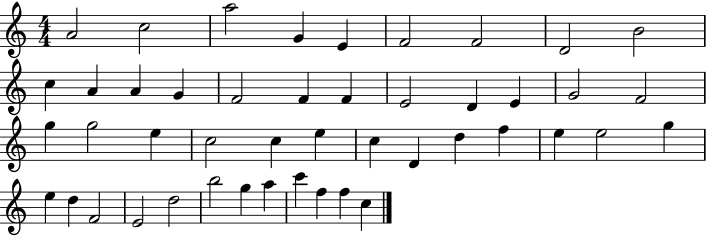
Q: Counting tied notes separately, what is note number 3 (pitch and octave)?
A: A5